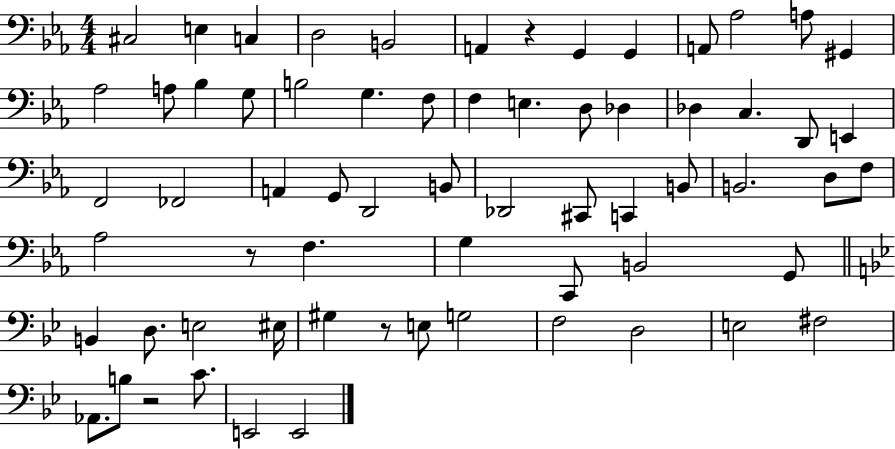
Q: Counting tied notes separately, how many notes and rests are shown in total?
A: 66